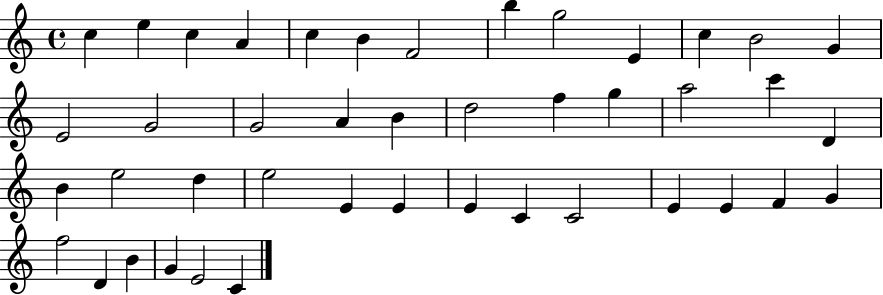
C5/q E5/q C5/q A4/q C5/q B4/q F4/h B5/q G5/h E4/q C5/q B4/h G4/q E4/h G4/h G4/h A4/q B4/q D5/h F5/q G5/q A5/h C6/q D4/q B4/q E5/h D5/q E5/h E4/q E4/q E4/q C4/q C4/h E4/q E4/q F4/q G4/q F5/h D4/q B4/q G4/q E4/h C4/q